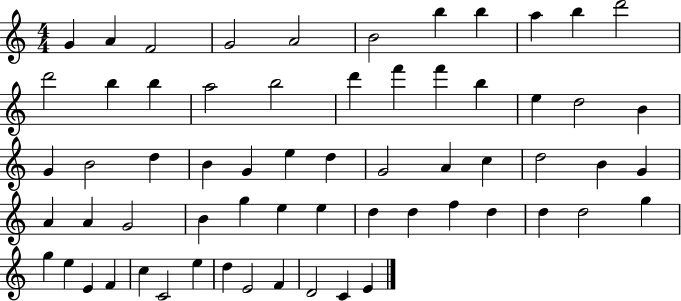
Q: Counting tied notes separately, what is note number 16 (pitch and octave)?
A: B5